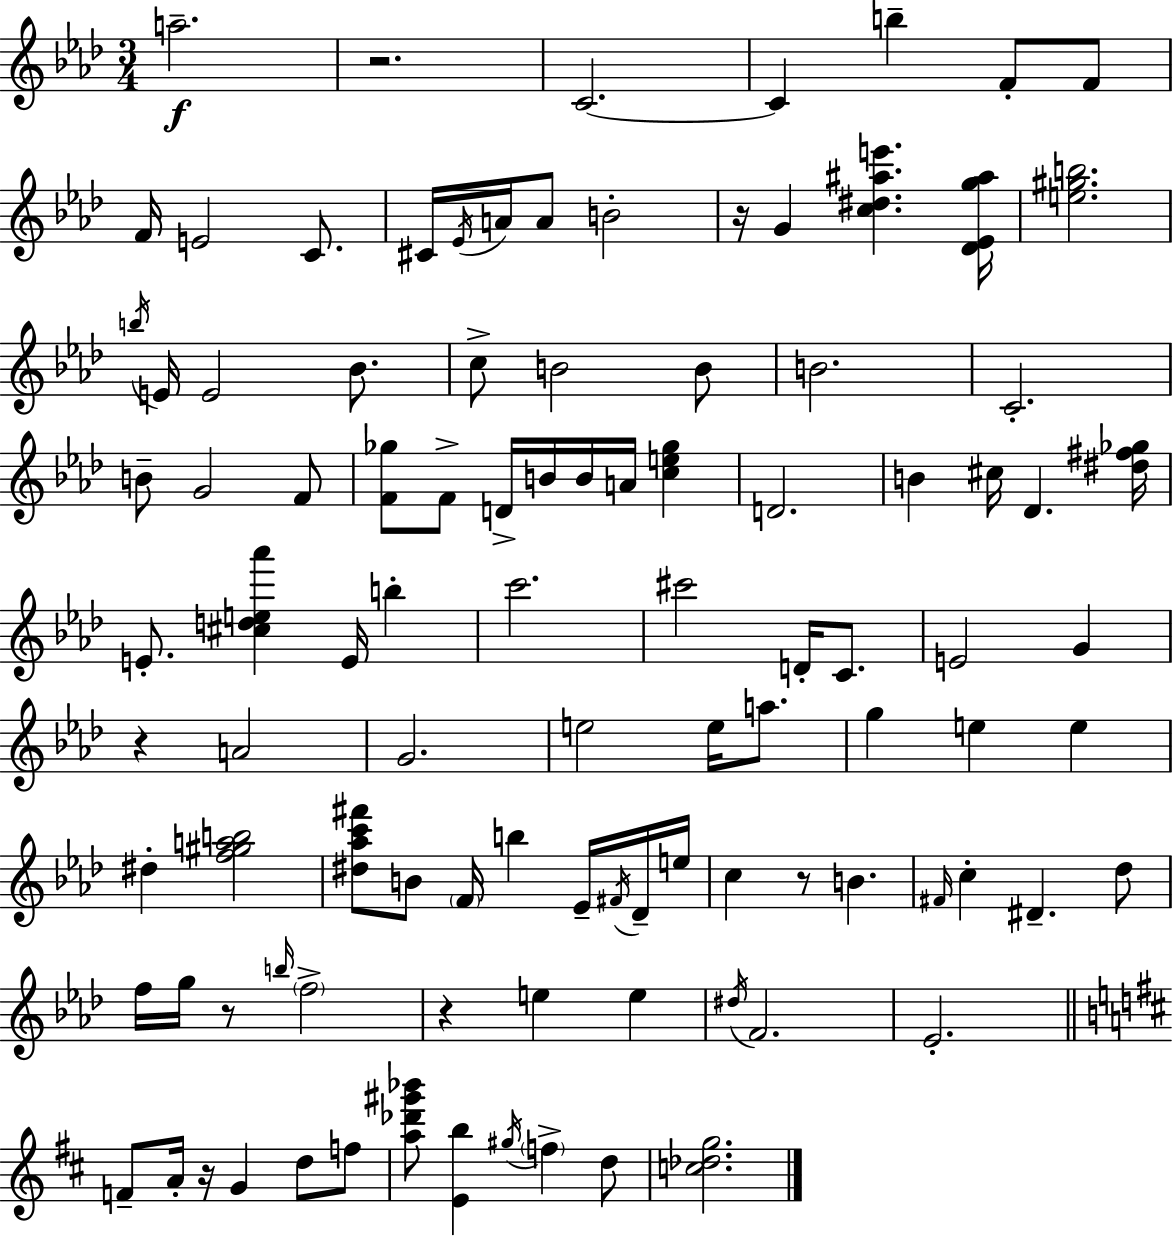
{
  \clef treble
  \numericTimeSignature
  \time 3/4
  \key f \minor
  a''2.--\f | r2. | c'2.~ | c'4 b''4-- f'8-. f'8 | \break f'16 e'2 c'8. | cis'16 \acciaccatura { ees'16 } a'16 a'8 b'2-. | r16 g'4 <c'' dis'' ais'' e'''>4. <des' ees' g'' ais''>16 | <e'' gis'' b''>2. | \break \acciaccatura { b''16 } e'16 e'2 bes'8. | c''8-> b'2 b'8 | b'2. | c'2.-. | \break b'8-- g'2 f'8 | <f' ges''>8 f'8-> d'16-> b'16 b'16 a'16 <c'' e'' ges''>4 | d'2. | b'4 cis''16 des'4. <dis'' fis'' ges''>16 | \break e'8.-. <cis'' d'' e'' aes'''>4 e'16 b''4-. | c'''2. | cis'''2 d'16-. c'8. | e'2 g'4 | \break r4 a'2 | g'2. | e''2 e''16 a''8. | g''4 e''4 e''4 | \break dis''4-. <f'' gis'' a'' b''>2 | <dis'' aes'' c''' fis'''>8 b'8 \parenthesize f'16 b''4 ees'16-- \acciaccatura { fis'16 } des'16-- e''16 | c''4 r8 b'4. | \grace { fis'16 } c''4-. dis'4.-- des''8 | \break f''16 g''16 r8 \grace { b''16 } \parenthesize f''2-> | r4 e''4 e''4 | \acciaccatura { dis''16 } f'2. | ees'2.-. | \break \bar "||" \break \key d \major f'8-- a'16-. r16 g'4 d''8 f''8 | <a'' des''' gis''' bes'''>8 <e' b''>4 \acciaccatura { gis''16 } \parenthesize f''4-> d''8 | <c'' des'' g''>2. | \bar "|."
}